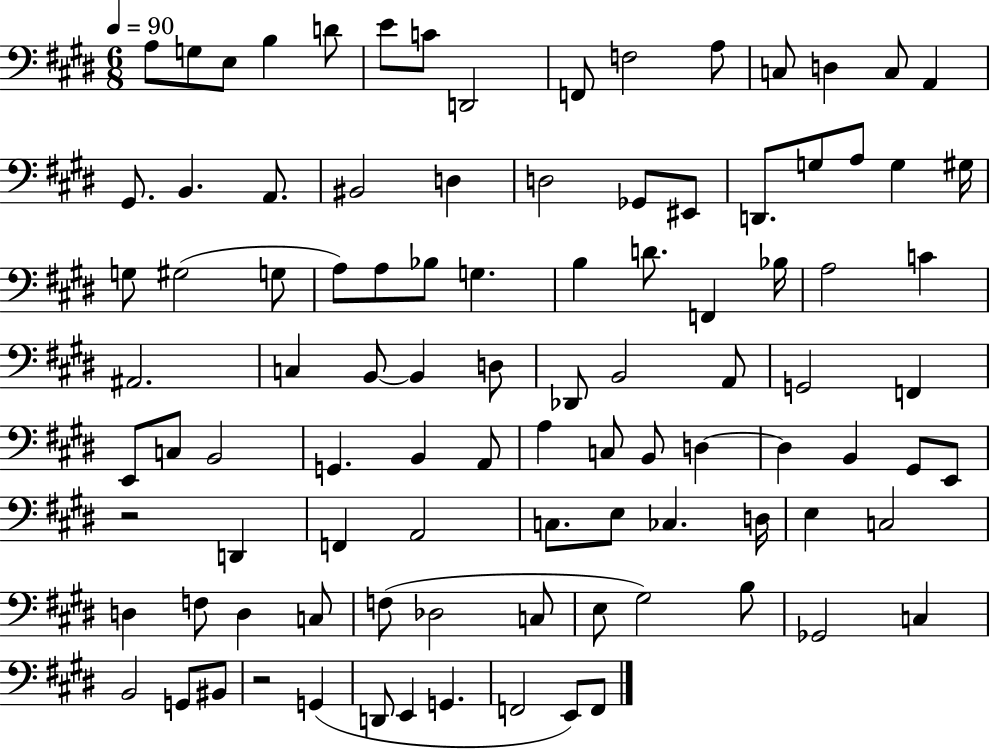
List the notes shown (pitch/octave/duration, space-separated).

A3/e G3/e E3/e B3/q D4/e E4/e C4/e D2/h F2/e F3/h A3/e C3/e D3/q C3/e A2/q G#2/e. B2/q. A2/e. B#2/h D3/q D3/h Gb2/e E#2/e D2/e. G3/e A3/e G3/q G#3/s G3/e G#3/h G3/e A3/e A3/e Bb3/e G3/q. B3/q D4/e. F2/q Bb3/s A3/h C4/q A#2/h. C3/q B2/e B2/q D3/e Db2/e B2/h A2/e G2/h F2/q E2/e C3/e B2/h G2/q. B2/q A2/e A3/q C3/e B2/e D3/q D3/q B2/q G#2/e E2/e R/h D2/q F2/q A2/h C3/e. E3/e Cb3/q. D3/s E3/q C3/h D3/q F3/e D3/q C3/e F3/e Db3/h C3/e E3/e G#3/h B3/e Gb2/h C3/q B2/h G2/e B#2/e R/h G2/q D2/e E2/q G2/q. F2/h E2/e F2/e